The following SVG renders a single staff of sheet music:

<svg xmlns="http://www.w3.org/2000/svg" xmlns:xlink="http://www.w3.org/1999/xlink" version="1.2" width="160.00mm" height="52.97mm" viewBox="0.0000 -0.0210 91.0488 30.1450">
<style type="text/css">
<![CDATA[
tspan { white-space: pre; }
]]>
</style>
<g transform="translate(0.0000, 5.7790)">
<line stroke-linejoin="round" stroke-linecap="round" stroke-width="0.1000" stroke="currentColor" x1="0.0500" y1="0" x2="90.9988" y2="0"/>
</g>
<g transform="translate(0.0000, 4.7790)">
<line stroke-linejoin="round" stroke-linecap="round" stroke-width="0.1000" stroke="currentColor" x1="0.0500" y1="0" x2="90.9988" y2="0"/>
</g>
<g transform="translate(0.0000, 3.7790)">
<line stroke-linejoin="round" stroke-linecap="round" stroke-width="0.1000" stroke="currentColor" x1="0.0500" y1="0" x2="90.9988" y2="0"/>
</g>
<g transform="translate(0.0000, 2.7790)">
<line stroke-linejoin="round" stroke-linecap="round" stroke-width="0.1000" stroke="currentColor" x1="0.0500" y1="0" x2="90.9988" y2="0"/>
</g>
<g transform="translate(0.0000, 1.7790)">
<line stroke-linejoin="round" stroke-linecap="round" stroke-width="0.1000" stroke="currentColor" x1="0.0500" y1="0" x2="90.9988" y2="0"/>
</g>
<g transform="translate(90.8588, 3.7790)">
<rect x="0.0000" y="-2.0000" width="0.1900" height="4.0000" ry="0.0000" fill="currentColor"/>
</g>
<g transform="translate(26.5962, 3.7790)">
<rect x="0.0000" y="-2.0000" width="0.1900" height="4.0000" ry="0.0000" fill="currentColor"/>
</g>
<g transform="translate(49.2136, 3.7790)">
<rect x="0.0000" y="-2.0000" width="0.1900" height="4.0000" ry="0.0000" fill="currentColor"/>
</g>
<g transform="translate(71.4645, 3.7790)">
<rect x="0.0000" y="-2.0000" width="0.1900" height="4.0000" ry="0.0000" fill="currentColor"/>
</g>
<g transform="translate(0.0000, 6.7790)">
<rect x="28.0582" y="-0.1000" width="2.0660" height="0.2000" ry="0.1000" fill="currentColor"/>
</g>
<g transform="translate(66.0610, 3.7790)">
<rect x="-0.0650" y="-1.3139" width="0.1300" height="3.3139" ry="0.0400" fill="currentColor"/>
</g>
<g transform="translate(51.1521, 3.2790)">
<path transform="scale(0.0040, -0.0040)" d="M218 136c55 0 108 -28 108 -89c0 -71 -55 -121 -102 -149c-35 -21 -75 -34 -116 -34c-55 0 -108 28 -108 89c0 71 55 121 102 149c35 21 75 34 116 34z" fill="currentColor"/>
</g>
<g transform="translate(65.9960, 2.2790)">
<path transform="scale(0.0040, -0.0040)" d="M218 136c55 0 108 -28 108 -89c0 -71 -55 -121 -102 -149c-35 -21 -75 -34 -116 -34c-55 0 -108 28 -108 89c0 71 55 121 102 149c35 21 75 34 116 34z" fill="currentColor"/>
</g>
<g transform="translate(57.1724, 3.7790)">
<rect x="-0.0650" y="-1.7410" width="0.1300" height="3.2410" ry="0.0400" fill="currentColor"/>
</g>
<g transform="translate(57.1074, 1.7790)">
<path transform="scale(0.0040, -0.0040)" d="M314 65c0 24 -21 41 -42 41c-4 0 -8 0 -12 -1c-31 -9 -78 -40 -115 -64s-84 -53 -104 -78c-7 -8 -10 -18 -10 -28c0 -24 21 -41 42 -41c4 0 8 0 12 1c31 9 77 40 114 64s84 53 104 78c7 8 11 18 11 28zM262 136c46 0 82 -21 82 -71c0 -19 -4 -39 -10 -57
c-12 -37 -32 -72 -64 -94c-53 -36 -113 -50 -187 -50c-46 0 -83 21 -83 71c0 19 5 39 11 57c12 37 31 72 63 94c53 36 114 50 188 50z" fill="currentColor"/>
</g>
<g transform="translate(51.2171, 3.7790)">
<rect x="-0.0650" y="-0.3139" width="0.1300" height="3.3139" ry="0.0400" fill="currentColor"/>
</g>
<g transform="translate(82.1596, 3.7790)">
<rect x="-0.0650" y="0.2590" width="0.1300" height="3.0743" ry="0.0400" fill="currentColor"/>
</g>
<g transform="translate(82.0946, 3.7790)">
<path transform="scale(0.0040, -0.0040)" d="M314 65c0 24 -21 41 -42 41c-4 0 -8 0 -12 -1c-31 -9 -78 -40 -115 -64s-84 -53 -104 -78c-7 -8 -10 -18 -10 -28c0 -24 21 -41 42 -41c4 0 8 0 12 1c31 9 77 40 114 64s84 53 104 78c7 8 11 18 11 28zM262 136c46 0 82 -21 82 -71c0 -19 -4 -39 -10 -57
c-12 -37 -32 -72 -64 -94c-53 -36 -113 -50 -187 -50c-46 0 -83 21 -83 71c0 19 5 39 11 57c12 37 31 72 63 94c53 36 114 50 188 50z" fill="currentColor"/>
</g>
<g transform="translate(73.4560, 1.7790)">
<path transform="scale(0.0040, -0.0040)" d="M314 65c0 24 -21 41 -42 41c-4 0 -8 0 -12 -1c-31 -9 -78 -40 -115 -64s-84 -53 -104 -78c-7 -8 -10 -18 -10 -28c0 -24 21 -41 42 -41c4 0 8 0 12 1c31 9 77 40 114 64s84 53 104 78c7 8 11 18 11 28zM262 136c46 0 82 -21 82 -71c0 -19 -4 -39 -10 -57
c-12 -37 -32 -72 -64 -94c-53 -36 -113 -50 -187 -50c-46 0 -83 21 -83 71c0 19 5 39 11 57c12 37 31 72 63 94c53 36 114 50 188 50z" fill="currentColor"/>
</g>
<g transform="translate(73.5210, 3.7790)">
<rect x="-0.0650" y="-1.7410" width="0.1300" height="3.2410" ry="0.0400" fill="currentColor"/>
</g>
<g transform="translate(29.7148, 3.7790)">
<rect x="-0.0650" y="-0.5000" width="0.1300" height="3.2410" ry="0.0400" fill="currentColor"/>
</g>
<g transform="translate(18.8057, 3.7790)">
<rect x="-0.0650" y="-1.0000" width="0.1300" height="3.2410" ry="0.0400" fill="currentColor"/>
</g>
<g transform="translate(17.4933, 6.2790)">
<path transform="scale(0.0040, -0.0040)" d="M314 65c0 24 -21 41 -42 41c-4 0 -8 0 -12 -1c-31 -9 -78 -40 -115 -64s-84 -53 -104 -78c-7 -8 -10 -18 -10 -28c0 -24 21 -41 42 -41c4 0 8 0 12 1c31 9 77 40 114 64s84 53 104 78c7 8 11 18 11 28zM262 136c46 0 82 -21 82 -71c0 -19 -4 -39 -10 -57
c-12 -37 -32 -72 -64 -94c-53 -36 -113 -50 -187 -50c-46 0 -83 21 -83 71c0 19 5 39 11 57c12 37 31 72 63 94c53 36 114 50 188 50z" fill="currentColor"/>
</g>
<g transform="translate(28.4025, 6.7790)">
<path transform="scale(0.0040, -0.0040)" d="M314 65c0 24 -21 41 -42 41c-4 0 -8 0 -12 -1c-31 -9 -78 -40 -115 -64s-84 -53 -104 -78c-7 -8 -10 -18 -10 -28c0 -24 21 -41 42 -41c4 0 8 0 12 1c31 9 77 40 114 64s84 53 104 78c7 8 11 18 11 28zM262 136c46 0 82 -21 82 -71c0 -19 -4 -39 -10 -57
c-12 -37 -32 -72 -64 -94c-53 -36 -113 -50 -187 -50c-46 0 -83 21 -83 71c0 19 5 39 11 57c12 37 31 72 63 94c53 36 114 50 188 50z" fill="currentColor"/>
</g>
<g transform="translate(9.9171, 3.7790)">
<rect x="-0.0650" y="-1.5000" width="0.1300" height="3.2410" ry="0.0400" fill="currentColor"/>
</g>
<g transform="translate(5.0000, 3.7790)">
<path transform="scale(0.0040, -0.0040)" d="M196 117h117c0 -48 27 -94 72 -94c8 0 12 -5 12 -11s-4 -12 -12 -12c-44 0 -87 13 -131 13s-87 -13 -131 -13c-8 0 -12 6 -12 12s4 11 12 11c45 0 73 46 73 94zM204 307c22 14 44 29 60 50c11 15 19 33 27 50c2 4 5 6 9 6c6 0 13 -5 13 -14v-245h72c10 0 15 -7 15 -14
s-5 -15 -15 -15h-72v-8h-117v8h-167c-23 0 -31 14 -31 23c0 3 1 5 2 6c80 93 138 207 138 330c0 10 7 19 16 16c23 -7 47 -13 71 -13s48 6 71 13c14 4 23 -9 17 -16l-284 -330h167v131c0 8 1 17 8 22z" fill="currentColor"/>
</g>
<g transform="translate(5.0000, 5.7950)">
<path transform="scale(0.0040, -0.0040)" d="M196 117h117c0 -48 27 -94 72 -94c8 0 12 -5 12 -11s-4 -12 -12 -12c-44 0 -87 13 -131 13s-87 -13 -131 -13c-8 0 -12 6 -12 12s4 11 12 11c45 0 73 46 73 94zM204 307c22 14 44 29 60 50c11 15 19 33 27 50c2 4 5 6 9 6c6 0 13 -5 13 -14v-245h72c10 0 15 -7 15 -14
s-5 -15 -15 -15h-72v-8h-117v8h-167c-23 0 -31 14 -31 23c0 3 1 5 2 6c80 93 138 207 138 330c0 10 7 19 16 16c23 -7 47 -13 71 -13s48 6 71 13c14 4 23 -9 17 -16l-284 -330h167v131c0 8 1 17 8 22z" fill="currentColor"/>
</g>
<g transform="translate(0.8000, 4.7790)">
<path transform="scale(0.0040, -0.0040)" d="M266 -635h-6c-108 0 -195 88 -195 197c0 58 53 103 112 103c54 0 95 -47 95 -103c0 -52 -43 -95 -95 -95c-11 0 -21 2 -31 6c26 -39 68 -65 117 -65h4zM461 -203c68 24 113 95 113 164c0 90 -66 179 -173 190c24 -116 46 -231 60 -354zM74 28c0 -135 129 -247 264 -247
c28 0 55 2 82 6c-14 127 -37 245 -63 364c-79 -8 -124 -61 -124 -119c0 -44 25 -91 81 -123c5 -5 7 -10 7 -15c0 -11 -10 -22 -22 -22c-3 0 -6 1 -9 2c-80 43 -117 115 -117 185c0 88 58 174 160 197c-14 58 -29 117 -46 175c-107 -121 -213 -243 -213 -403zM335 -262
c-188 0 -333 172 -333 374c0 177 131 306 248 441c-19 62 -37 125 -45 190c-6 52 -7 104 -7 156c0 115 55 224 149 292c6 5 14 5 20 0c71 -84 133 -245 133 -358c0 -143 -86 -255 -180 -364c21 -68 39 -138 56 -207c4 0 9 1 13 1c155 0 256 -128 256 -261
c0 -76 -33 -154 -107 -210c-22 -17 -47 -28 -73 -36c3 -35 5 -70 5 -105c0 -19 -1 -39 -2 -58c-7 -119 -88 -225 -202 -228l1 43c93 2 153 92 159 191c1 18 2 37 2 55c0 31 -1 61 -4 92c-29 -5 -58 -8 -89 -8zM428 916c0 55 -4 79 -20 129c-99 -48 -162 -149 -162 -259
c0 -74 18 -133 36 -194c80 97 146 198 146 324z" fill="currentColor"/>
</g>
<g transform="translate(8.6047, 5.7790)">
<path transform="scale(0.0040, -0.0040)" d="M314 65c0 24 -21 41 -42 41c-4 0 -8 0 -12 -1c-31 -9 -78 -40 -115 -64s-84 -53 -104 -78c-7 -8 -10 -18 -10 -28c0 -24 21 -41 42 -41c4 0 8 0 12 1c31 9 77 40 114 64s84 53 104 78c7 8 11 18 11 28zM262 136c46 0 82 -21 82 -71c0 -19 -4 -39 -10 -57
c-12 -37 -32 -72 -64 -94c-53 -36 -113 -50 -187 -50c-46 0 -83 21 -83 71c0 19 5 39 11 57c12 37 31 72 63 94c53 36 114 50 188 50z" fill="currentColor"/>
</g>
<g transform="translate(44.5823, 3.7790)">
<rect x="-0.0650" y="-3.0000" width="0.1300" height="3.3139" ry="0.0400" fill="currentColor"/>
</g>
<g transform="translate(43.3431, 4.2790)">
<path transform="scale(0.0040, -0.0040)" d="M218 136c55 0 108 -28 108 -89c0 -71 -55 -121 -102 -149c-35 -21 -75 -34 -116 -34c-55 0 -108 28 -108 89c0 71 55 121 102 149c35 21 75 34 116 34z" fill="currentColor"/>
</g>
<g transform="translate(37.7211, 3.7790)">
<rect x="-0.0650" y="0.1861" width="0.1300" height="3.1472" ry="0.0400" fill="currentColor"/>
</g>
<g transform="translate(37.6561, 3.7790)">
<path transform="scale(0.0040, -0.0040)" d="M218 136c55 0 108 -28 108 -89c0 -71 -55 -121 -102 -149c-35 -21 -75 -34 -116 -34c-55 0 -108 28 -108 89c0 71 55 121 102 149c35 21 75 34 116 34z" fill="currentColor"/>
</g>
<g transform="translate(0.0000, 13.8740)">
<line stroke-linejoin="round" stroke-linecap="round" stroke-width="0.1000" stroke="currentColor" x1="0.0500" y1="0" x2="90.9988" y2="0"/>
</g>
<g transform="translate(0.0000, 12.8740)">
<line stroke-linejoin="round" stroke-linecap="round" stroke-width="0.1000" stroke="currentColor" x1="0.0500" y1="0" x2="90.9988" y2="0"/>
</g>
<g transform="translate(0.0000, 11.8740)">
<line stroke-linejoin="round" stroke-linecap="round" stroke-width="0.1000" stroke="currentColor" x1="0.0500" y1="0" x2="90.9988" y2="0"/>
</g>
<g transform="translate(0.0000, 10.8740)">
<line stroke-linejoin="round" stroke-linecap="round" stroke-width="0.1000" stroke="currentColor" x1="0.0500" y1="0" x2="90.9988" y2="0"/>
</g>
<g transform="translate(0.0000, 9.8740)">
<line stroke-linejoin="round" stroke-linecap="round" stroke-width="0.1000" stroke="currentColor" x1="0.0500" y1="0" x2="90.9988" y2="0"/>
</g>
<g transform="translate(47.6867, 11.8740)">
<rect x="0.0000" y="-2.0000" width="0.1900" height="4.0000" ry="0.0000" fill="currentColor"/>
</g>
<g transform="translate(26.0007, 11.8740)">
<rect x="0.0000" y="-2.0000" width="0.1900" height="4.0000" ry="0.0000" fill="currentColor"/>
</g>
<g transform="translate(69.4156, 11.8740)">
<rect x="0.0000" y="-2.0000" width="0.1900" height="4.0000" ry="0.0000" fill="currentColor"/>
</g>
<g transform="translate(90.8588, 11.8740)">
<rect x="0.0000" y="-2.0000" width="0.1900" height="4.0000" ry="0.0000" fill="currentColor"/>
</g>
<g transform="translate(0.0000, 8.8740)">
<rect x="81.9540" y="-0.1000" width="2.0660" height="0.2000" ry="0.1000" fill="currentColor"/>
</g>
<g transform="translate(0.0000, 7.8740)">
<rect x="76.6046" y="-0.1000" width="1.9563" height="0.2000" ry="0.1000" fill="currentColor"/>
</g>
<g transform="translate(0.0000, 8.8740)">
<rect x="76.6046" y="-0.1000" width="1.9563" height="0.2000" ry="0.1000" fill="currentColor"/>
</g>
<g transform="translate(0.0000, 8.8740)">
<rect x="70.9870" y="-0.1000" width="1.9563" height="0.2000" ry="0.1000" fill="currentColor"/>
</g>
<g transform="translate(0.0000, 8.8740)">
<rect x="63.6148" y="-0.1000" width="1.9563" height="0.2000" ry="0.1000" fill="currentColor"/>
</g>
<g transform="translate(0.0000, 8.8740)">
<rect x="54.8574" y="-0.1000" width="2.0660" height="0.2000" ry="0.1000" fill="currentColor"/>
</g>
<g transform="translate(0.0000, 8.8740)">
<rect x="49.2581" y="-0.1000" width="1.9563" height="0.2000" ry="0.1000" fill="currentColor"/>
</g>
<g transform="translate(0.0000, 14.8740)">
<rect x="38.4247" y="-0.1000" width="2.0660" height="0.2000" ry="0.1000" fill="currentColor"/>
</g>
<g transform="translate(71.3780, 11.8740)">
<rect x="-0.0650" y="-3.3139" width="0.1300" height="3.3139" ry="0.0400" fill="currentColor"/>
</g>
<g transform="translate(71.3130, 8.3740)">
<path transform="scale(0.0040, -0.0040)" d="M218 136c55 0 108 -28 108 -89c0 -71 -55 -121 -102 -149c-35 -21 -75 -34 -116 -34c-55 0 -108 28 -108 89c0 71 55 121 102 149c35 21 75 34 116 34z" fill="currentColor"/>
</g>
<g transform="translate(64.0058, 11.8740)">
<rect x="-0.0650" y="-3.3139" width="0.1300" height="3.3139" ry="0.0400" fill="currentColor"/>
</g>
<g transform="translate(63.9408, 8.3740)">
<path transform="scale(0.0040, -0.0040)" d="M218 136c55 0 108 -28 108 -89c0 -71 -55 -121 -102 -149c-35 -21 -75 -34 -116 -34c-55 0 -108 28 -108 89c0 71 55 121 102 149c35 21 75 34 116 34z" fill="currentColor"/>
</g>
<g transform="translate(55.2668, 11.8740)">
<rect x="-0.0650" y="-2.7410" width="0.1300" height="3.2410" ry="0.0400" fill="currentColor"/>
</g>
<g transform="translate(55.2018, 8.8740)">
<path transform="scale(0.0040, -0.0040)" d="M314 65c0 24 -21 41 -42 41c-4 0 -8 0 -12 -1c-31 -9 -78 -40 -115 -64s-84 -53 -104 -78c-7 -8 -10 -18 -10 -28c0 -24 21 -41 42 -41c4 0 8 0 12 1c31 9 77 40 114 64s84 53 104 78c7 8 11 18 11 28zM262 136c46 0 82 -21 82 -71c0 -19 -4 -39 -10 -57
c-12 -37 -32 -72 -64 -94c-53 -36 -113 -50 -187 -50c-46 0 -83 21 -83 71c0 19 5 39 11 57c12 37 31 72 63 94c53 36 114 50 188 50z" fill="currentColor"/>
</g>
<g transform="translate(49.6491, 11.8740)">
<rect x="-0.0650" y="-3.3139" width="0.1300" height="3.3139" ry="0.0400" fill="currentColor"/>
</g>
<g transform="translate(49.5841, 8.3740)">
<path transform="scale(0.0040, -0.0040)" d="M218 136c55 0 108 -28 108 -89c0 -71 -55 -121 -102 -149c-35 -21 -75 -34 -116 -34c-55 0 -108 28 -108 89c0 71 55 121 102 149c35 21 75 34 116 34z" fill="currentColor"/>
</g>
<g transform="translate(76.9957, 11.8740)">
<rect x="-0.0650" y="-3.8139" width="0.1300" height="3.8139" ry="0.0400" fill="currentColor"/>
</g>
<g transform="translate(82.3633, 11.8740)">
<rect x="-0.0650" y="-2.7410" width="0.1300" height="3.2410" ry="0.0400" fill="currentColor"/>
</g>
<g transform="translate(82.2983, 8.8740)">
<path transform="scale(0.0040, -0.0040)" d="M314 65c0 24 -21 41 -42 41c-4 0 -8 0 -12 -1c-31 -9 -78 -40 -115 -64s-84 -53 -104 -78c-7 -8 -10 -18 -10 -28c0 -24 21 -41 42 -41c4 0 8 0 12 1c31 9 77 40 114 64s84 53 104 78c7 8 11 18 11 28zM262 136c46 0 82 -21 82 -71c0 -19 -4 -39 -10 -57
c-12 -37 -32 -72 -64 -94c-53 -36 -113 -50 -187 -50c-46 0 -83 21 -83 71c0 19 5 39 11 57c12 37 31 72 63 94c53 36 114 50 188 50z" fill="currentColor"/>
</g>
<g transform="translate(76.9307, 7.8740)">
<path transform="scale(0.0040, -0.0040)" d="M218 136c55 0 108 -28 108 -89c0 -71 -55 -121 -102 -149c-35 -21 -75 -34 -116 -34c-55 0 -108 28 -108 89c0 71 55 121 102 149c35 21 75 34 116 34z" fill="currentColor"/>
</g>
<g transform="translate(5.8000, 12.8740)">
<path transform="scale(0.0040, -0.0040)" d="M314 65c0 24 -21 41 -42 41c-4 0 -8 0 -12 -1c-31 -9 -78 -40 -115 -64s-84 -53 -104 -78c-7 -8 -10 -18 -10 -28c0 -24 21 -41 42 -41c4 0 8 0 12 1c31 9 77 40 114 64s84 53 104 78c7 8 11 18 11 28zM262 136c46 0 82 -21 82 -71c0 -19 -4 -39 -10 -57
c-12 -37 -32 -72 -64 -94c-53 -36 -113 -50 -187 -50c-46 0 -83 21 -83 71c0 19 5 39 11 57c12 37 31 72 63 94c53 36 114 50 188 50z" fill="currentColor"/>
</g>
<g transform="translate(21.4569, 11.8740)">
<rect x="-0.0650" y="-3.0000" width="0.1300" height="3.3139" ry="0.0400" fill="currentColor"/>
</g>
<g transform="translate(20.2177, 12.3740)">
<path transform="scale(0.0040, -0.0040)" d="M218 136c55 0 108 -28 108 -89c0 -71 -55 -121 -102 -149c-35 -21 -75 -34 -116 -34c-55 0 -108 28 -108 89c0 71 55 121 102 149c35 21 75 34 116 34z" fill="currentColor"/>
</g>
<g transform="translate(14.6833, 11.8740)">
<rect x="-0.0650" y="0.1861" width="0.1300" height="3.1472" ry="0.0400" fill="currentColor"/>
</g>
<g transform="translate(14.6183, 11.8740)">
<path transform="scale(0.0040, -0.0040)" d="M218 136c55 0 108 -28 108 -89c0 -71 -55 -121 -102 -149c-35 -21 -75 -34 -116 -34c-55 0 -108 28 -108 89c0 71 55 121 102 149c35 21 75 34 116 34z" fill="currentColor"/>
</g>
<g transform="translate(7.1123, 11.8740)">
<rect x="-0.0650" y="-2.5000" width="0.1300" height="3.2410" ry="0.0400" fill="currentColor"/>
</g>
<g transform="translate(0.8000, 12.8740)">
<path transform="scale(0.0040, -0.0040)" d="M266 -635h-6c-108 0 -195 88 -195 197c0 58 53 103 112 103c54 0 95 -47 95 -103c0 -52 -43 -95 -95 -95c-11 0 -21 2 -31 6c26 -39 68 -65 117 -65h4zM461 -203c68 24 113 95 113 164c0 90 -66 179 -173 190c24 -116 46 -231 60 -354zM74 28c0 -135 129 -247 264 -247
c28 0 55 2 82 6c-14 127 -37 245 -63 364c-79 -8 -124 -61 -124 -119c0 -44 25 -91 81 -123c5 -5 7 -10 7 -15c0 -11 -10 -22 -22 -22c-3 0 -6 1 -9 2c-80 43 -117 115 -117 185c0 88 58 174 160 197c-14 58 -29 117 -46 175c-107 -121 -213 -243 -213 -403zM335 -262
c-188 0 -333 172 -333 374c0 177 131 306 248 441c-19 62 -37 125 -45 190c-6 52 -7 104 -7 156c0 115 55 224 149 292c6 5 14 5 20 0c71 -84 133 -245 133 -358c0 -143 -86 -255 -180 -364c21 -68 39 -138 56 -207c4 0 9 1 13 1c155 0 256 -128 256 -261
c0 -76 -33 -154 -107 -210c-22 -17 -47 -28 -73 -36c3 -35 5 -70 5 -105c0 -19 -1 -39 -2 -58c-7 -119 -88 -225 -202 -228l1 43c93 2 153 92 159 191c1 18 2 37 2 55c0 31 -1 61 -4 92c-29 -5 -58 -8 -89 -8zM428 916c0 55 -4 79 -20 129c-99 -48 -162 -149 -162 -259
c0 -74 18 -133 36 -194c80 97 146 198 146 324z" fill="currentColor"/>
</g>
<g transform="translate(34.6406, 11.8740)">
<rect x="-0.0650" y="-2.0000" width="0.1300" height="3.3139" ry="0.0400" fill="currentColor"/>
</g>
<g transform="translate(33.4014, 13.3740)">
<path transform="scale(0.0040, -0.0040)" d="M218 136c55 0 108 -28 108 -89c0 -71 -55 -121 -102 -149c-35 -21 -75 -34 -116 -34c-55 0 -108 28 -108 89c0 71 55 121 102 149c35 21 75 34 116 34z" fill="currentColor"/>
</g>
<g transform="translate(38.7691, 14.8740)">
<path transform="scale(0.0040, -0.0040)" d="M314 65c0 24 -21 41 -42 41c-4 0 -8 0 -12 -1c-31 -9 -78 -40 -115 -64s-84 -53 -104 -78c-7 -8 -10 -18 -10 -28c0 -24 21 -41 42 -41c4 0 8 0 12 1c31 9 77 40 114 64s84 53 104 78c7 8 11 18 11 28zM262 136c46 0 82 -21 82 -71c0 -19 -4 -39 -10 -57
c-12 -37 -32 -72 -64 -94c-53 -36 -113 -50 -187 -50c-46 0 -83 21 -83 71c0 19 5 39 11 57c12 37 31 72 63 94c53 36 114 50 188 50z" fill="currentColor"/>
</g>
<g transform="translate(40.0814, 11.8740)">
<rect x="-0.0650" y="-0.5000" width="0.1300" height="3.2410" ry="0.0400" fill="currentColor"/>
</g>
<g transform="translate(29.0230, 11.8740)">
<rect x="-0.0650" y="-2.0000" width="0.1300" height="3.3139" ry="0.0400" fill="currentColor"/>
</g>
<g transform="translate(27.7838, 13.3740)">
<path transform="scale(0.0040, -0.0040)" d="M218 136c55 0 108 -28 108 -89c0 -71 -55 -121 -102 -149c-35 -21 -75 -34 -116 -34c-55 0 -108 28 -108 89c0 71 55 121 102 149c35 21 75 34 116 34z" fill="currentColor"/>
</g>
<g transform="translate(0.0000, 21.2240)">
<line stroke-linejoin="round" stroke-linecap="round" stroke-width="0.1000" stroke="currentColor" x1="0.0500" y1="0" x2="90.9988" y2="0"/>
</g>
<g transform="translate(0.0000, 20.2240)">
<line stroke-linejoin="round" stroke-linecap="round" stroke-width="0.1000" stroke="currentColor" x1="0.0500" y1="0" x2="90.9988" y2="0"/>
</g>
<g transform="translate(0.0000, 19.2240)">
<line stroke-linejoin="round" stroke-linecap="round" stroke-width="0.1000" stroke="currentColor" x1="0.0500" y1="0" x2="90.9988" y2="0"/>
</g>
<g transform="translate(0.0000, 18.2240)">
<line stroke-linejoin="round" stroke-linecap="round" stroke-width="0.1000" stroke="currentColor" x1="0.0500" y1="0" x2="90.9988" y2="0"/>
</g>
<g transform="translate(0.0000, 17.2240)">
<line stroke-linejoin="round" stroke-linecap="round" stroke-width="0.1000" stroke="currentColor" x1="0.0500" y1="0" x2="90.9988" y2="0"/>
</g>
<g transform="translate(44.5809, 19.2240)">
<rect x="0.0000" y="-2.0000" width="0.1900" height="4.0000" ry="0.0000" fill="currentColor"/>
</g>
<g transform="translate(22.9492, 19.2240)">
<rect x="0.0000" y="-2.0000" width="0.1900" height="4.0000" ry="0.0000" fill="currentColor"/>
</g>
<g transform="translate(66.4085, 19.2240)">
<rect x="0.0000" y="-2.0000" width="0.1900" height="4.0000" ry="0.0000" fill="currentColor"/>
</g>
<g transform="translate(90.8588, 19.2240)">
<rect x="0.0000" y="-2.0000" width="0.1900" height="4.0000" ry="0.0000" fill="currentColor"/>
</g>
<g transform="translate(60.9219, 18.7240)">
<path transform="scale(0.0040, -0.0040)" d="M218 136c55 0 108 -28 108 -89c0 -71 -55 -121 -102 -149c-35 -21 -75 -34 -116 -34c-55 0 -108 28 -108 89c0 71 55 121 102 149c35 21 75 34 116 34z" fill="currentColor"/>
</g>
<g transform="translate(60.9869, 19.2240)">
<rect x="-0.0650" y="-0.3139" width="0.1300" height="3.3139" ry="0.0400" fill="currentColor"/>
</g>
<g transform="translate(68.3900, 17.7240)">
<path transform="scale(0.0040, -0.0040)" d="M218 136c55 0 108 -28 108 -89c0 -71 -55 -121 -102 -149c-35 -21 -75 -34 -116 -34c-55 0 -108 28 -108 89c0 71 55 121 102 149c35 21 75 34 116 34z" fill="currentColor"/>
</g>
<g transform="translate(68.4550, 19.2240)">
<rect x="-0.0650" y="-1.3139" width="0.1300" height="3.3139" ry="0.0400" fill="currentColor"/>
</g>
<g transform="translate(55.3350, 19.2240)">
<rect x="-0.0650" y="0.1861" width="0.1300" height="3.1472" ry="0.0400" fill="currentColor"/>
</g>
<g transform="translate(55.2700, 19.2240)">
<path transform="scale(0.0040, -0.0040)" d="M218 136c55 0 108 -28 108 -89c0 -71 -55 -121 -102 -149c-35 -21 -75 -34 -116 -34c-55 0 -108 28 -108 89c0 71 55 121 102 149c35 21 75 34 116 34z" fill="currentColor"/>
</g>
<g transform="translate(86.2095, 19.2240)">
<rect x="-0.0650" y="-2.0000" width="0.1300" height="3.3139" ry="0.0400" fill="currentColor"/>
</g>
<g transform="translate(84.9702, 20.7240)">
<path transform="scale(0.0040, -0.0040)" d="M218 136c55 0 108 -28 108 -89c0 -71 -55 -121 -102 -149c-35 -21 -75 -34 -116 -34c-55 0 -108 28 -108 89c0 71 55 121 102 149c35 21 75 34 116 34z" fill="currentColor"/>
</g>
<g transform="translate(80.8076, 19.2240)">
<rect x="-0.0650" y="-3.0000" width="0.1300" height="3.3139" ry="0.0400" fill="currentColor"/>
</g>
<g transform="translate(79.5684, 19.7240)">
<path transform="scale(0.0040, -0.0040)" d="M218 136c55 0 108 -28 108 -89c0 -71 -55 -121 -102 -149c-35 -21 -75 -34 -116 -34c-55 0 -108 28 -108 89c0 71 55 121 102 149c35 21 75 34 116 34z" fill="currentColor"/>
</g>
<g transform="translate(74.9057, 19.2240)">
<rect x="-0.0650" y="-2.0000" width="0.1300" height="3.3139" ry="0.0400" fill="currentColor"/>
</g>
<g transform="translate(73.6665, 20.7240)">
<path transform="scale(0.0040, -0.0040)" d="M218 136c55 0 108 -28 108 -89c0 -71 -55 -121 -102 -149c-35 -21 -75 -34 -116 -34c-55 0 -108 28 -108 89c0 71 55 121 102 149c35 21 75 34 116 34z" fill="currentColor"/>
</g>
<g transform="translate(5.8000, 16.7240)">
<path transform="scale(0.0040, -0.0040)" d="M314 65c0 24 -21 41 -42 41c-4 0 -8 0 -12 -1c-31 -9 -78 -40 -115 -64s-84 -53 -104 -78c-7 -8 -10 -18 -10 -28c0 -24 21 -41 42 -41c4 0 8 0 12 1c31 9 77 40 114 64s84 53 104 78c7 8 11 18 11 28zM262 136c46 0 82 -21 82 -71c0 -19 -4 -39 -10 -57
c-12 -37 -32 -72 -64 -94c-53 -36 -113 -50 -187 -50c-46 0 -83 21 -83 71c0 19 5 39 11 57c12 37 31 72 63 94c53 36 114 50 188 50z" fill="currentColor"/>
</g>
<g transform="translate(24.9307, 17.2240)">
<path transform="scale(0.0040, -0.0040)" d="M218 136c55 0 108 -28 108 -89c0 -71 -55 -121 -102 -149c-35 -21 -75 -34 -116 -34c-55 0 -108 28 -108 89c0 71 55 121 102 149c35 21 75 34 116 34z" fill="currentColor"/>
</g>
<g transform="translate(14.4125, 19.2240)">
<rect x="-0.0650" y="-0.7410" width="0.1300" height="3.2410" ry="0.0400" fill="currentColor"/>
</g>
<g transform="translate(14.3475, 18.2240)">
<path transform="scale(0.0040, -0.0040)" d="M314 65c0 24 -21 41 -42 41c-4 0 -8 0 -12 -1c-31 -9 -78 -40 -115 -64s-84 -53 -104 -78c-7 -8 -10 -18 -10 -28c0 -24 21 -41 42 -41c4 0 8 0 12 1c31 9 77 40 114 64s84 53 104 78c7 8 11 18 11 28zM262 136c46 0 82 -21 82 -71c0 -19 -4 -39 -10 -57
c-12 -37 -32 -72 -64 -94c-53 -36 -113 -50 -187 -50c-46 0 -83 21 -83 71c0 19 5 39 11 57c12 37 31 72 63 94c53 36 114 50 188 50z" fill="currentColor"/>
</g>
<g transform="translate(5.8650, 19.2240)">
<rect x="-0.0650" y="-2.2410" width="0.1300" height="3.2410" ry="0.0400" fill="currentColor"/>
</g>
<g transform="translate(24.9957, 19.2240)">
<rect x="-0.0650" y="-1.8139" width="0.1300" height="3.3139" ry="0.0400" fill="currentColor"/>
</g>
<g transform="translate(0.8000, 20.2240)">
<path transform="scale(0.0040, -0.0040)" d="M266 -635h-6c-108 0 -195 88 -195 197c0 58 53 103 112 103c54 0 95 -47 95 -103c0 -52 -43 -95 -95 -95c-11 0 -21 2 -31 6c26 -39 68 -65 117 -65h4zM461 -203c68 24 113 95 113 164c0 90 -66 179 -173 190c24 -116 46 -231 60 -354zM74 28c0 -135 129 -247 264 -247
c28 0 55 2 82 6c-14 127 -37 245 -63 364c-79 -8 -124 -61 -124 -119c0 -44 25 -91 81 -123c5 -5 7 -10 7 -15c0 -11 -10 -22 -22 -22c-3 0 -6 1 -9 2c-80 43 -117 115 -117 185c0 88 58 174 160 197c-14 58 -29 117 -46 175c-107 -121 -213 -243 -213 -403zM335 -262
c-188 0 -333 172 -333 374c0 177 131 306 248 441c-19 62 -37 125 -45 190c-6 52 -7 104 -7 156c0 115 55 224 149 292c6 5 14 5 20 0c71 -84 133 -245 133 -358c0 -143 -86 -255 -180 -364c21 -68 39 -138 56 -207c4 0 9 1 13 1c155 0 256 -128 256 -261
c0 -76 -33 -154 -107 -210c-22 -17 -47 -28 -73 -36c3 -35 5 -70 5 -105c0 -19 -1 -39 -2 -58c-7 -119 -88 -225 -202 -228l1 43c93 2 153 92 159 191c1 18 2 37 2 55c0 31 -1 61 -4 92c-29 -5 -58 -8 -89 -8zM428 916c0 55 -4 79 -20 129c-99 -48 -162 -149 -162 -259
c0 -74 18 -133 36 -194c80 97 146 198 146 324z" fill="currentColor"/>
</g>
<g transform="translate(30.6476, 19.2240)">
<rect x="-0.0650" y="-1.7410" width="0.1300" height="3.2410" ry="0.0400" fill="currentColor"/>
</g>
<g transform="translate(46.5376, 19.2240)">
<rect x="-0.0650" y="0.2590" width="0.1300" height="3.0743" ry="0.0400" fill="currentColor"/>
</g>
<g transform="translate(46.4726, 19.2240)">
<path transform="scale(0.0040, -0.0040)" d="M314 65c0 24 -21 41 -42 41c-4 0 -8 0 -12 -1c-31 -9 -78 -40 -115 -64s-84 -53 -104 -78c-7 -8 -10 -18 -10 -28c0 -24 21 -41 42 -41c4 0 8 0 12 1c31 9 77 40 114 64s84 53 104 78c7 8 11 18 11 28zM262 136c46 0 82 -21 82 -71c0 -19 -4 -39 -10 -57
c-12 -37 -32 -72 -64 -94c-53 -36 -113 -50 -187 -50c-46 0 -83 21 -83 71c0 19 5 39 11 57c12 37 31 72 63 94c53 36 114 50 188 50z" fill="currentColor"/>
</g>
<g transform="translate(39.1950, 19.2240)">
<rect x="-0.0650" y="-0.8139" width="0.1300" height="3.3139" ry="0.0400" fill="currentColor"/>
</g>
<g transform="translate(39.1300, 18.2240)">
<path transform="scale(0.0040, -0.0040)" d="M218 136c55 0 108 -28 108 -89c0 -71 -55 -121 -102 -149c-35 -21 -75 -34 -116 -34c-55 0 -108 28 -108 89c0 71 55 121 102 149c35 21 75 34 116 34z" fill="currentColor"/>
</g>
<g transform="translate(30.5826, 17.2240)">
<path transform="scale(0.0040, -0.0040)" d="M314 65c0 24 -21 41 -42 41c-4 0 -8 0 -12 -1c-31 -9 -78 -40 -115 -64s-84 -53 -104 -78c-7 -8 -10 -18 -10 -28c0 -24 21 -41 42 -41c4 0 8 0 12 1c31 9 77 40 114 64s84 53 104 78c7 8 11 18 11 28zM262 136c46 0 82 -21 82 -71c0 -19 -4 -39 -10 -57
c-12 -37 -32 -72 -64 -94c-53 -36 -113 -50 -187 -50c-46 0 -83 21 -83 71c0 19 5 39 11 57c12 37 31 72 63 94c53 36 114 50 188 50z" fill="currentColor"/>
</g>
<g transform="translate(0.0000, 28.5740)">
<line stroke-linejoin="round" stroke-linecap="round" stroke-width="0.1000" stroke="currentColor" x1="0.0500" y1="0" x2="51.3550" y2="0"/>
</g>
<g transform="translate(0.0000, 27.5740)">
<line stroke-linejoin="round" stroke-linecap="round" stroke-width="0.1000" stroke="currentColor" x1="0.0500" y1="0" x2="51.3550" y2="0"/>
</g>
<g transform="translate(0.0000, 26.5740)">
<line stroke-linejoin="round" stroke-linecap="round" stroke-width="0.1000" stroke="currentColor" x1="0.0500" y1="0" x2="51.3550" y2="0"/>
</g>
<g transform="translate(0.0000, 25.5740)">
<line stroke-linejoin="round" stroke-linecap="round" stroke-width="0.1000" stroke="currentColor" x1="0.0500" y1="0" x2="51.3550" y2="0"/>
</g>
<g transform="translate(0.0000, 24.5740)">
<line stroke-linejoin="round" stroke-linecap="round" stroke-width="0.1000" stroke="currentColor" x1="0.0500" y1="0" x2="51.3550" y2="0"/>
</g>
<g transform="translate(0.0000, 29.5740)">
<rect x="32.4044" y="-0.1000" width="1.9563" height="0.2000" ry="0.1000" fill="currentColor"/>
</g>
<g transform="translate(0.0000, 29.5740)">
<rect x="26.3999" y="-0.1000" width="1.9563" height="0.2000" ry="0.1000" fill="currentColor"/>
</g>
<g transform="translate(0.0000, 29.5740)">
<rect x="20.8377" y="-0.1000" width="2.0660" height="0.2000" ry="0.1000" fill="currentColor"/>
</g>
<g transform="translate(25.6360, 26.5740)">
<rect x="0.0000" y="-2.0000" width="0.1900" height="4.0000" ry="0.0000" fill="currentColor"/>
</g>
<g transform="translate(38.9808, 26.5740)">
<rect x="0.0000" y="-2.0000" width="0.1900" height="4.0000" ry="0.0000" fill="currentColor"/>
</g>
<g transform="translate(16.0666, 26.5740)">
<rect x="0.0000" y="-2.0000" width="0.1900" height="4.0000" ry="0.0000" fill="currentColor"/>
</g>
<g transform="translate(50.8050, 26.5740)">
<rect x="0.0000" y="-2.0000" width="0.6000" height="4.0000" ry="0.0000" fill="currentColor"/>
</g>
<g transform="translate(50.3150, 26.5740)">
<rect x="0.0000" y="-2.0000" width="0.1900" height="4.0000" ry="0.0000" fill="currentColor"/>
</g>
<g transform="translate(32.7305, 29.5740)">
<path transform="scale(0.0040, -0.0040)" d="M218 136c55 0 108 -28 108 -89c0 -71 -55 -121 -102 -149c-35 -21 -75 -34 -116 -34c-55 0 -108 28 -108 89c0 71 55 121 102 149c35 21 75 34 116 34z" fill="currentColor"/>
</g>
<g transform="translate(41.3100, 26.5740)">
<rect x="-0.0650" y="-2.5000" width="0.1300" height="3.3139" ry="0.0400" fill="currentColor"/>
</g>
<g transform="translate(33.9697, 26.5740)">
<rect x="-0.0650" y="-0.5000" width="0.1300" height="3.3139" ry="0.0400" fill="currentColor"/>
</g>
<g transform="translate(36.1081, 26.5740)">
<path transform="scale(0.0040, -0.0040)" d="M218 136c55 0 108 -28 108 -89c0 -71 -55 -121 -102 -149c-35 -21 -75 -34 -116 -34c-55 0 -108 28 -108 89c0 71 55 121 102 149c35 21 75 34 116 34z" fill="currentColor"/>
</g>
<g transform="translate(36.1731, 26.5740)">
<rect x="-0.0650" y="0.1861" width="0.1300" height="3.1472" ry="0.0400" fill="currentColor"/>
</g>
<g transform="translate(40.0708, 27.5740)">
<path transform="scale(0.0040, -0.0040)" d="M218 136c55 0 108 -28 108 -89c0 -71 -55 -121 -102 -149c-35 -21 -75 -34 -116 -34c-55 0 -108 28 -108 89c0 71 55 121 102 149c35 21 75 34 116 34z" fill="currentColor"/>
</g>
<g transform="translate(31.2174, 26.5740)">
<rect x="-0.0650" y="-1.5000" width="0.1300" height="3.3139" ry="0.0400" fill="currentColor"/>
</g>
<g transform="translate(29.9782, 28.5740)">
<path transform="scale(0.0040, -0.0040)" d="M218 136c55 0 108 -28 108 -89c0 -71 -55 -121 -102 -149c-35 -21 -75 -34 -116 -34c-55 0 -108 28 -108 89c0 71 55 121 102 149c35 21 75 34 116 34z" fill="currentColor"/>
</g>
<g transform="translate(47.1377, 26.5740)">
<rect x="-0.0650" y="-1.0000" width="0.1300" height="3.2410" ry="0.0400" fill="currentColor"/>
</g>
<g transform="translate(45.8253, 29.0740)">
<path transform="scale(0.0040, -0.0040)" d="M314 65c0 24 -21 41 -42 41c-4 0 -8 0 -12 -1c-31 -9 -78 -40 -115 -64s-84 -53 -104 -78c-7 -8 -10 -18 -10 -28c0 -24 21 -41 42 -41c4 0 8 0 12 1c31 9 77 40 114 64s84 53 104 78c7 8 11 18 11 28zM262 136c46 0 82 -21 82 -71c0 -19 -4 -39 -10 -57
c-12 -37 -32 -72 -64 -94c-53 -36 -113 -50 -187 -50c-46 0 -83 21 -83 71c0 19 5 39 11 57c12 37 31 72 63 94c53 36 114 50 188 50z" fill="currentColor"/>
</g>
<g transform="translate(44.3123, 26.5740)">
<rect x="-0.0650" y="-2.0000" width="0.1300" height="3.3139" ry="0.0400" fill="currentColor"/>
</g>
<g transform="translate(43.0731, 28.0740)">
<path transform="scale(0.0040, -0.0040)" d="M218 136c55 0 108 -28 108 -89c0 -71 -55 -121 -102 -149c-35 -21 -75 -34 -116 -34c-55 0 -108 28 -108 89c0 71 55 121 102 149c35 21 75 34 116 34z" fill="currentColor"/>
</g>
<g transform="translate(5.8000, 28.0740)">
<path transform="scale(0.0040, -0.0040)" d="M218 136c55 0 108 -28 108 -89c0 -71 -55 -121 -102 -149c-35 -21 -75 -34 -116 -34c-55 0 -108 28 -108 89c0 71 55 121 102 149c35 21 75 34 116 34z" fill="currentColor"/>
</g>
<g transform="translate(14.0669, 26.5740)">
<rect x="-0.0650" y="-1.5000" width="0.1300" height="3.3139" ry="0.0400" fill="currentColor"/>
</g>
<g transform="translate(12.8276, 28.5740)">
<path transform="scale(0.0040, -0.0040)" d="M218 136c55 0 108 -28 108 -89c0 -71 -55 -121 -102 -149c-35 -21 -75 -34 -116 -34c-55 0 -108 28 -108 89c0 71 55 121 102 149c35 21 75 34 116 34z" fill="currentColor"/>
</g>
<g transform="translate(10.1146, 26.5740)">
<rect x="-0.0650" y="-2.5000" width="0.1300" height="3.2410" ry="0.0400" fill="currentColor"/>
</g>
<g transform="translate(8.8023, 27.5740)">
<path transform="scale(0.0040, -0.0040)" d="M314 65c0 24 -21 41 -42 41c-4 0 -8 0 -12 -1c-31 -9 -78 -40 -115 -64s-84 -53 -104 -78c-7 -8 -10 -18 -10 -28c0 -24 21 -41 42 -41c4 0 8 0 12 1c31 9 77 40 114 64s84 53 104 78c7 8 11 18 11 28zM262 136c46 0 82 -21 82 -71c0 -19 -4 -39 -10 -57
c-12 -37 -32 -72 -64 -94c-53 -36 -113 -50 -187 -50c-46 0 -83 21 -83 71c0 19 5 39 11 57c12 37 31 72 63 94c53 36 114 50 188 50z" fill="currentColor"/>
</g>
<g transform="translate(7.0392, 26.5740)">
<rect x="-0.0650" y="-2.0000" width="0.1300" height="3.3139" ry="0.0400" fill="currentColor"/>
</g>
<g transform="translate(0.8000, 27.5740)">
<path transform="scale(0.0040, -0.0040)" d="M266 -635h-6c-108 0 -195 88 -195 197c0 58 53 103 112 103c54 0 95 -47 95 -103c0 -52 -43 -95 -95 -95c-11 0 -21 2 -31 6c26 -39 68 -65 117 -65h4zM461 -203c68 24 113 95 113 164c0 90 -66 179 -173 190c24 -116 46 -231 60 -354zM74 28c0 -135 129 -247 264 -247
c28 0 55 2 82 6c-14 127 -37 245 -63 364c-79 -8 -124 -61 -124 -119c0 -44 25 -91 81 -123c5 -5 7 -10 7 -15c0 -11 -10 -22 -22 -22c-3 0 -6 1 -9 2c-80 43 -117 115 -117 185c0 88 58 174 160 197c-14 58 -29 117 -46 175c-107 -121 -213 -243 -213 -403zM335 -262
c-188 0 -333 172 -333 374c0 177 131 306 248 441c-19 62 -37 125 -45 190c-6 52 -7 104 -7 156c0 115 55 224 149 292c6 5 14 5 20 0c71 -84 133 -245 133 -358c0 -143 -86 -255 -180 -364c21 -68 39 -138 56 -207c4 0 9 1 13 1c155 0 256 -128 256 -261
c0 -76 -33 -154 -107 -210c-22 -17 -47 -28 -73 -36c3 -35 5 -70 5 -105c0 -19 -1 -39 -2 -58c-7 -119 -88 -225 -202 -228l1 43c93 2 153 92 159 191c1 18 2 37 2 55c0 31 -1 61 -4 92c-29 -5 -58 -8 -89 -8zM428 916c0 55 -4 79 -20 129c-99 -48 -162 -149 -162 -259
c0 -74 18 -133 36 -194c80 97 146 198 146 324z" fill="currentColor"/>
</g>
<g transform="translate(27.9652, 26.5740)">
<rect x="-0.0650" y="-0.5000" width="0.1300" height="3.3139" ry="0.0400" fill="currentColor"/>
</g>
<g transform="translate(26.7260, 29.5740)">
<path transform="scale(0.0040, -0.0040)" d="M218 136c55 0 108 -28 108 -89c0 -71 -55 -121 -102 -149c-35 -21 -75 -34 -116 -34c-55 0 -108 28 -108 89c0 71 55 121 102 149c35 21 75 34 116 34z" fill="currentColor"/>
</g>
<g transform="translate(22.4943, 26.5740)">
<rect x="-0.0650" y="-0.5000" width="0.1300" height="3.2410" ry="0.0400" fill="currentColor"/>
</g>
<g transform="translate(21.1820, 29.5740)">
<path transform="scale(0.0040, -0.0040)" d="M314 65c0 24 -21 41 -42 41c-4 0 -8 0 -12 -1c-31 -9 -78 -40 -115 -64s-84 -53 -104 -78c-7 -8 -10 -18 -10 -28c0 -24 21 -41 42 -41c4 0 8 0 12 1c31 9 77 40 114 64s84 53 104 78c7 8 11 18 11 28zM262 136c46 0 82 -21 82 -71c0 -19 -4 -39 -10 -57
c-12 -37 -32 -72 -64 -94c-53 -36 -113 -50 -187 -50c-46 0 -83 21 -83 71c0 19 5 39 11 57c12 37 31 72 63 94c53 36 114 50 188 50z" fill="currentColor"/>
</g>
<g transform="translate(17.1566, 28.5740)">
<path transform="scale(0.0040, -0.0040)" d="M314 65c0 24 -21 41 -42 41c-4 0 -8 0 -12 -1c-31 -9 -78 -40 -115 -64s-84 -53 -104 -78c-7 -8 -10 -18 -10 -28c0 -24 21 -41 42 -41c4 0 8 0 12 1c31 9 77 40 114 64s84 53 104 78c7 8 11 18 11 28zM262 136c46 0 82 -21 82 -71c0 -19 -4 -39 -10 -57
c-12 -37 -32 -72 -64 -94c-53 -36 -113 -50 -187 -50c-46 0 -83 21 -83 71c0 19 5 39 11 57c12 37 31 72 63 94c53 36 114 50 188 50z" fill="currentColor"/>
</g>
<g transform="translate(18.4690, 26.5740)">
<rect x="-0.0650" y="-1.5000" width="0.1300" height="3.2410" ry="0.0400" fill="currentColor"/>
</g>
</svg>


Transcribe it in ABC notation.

X:1
T:
M:4/4
L:1/8
K:C
E4 D4 | C4 B2 A2 | c2 f4 e2 | f4 B4 |
G4 B2 A2 | F2 F2 C4 | b2 a4 b2 | b2 c'2 a4 |
g4 d4 | f2 f4 d2 | B4 B2 c2 | e2 F2 A2 F2 |
F2 G4 E2 | E4 C4 | C2 E2 C2 B2 | G2 F2 D4 |]